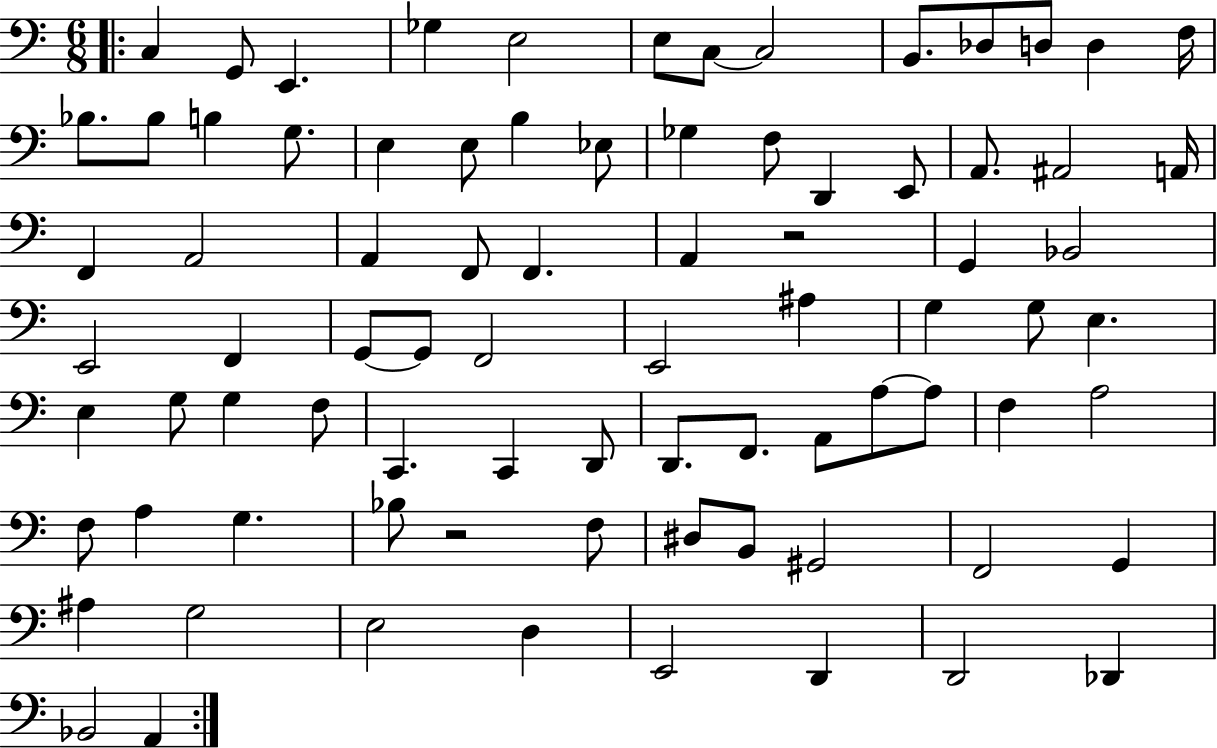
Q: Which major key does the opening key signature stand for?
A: C major